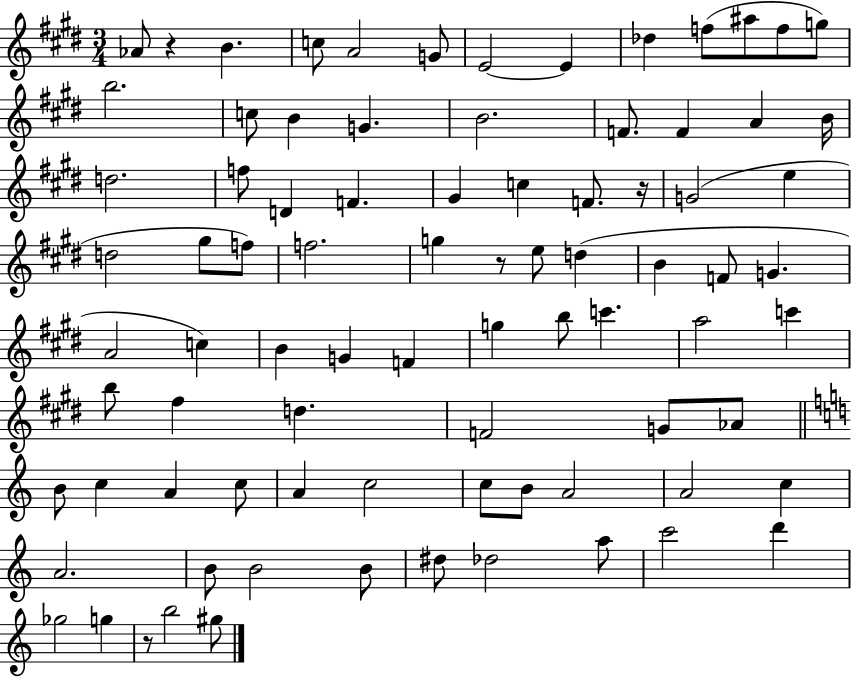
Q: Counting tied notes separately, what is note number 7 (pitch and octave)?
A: E4